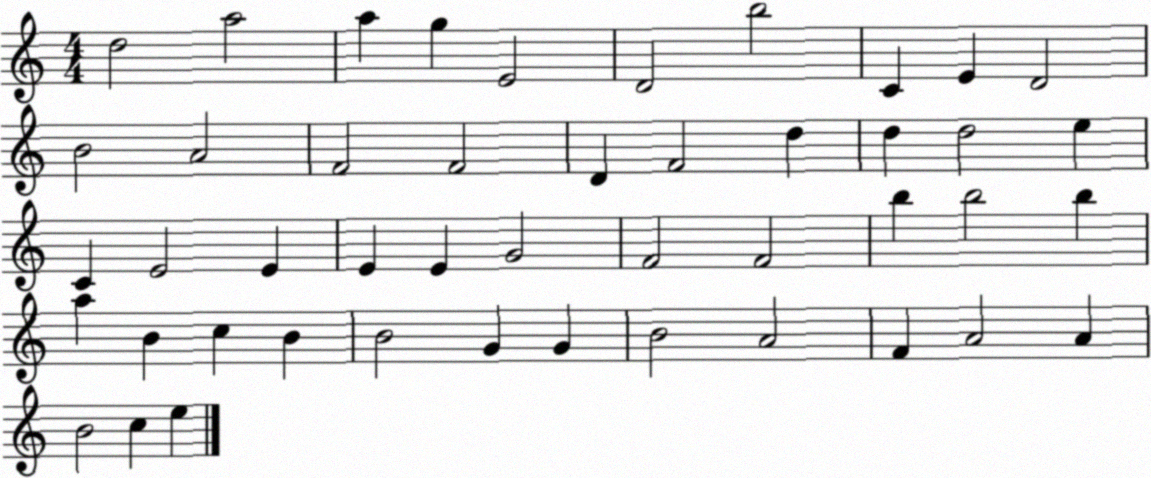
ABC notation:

X:1
T:
M:4/4
L:1/8
K:C
d4 a4 | a2 g2 E4 | D4 b4 | C2 E2 D4 |
B4 A4 | F4 F4 | D2 F4 d2 | d2 d4 e2 |
C2 E4 E2 | E2 E2 G4 | F4 F4 | b2 b4 b2 |
a2 B2 c2 B2 | B4 G2 G2 | B4 A4 | F2 A4 A2 |
B4 c2 e2 |]